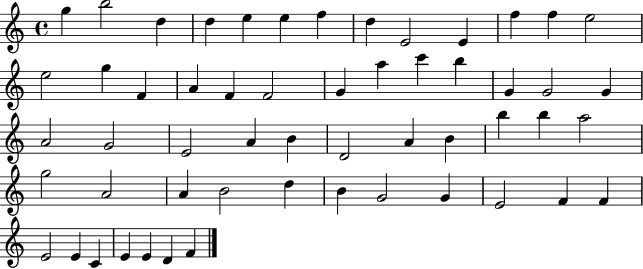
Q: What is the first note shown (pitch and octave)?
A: G5